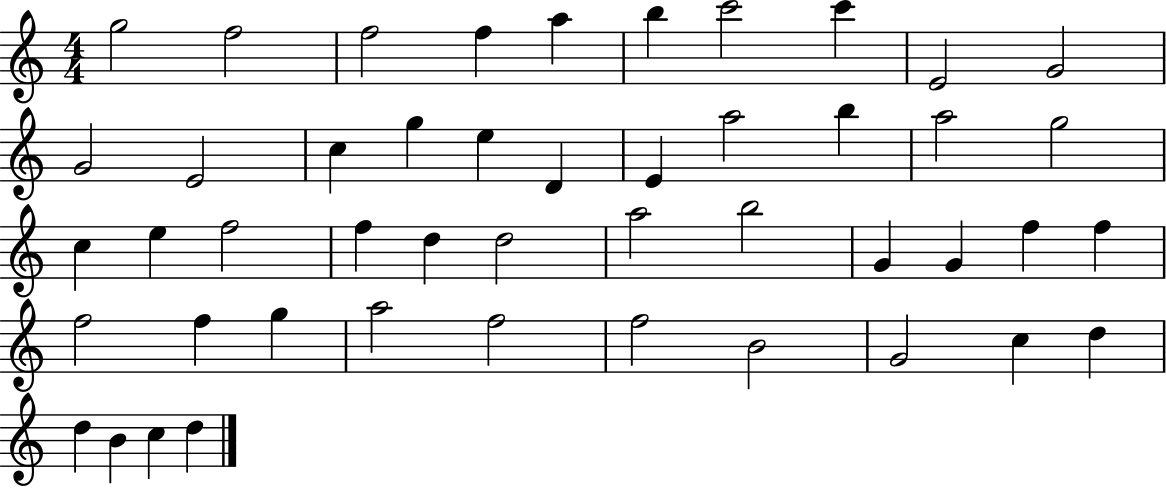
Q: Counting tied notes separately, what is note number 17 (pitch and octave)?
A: E4